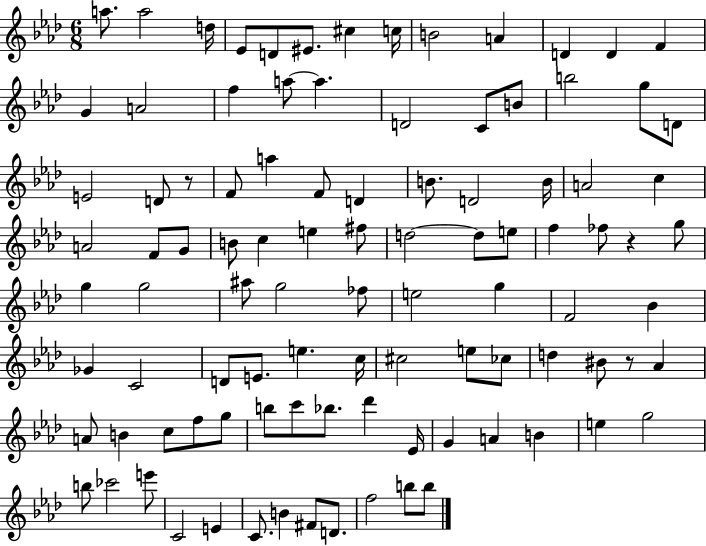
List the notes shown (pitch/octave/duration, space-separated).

A5/e. A5/h D5/s Eb4/e D4/e E#4/e. C#5/q C5/s B4/h A4/q D4/q D4/q F4/q G4/q A4/h F5/q A5/e A5/q. D4/h C4/e B4/e B5/h G5/e D4/e E4/h D4/e R/e F4/e A5/q F4/e D4/q B4/e. D4/h B4/s A4/h C5/q A4/h F4/e G4/e B4/e C5/q E5/q F#5/e D5/h D5/e E5/e F5/q Fb5/e R/q G5/e G5/q G5/h A#5/e G5/h Fb5/e E5/h G5/q F4/h Bb4/q Gb4/q C4/h D4/e E4/e. E5/q. C5/s C#5/h E5/e Cb5/e D5/q B#4/e R/e Ab4/q A4/e B4/q C5/e F5/e G5/e B5/e C6/e Bb5/e. Db6/q Eb4/s G4/q A4/q B4/q E5/q G5/h B5/e Cb6/h E6/e C4/h E4/q C4/e. B4/q F#4/e D4/e. F5/h B5/e B5/e